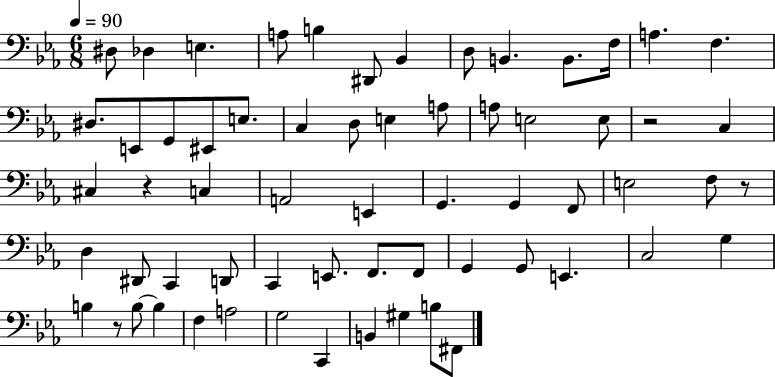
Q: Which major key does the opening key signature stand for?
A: Eb major